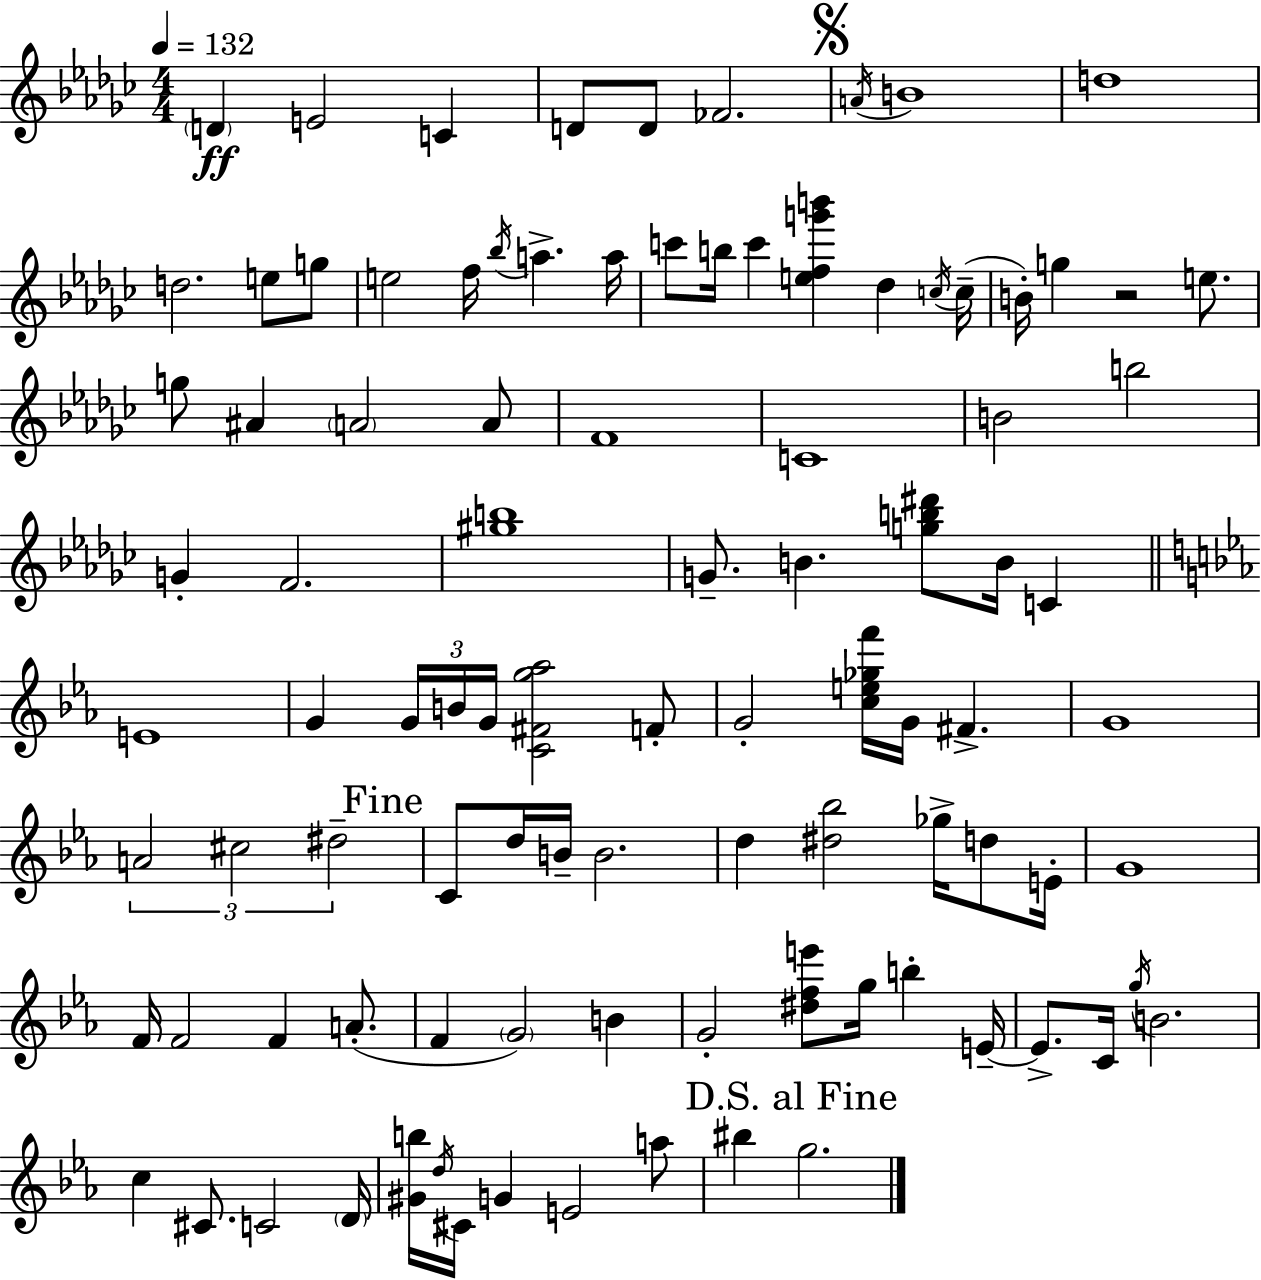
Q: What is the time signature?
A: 4/4